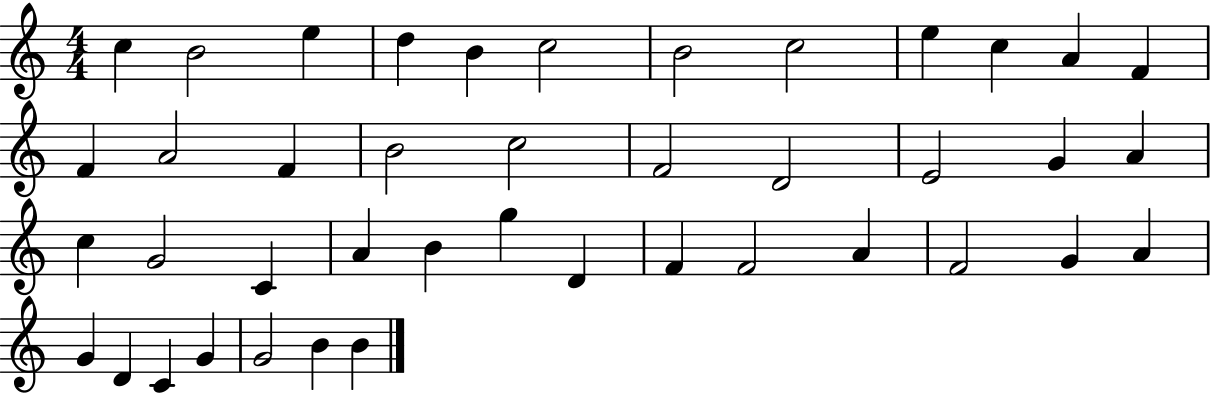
{
  \clef treble
  \numericTimeSignature
  \time 4/4
  \key c \major
  c''4 b'2 e''4 | d''4 b'4 c''2 | b'2 c''2 | e''4 c''4 a'4 f'4 | \break f'4 a'2 f'4 | b'2 c''2 | f'2 d'2 | e'2 g'4 a'4 | \break c''4 g'2 c'4 | a'4 b'4 g''4 d'4 | f'4 f'2 a'4 | f'2 g'4 a'4 | \break g'4 d'4 c'4 g'4 | g'2 b'4 b'4 | \bar "|."
}